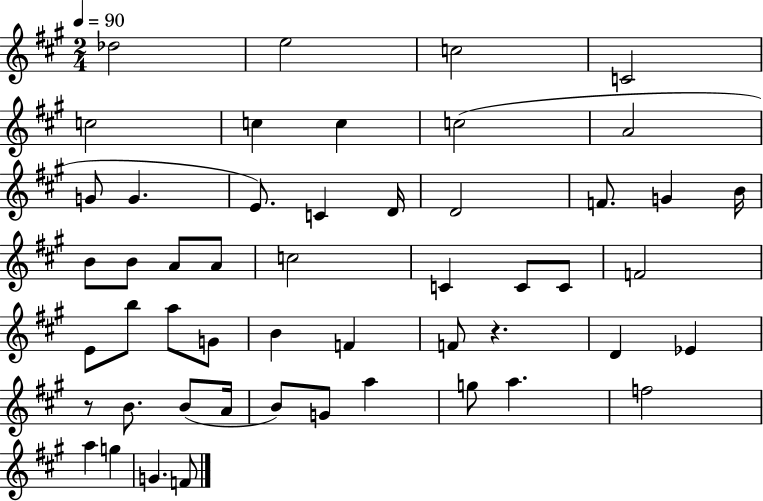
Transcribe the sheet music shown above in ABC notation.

X:1
T:
M:2/4
L:1/8
Q:1/4=90
K:A
_d4 | e4 | =c4 | =C4 |
=c4 | =c2 =c2 | (=c4 | A4 |
=G =G3 | E3/2) =C2 D/2 | D4 | =F3/2 =G2 B/2 |
B B A A | =c4 | =C2 =C =C | =F4 |
E b a =G | B2 =F2 | =F z3 | D2 _E2 |
z B3/2 (B A/2 | B) =G a2 | =g a3 | =f4 |
a2 =g2 | =G3 =F |]